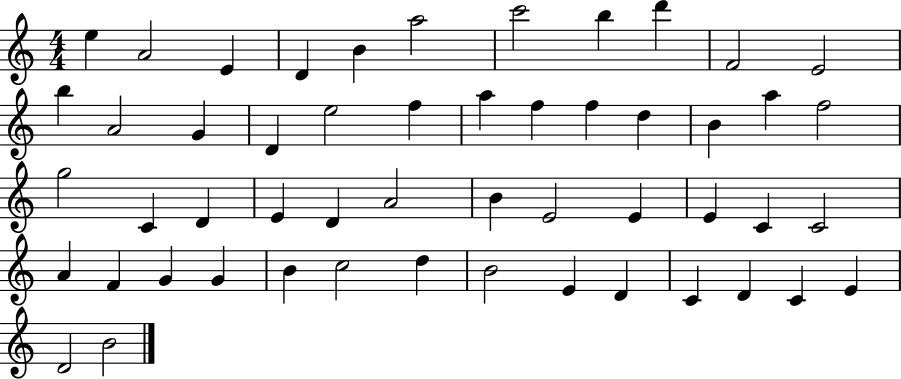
E5/q A4/h E4/q D4/q B4/q A5/h C6/h B5/q D6/q F4/h E4/h B5/q A4/h G4/q D4/q E5/h F5/q A5/q F5/q F5/q D5/q B4/q A5/q F5/h G5/h C4/q D4/q E4/q D4/q A4/h B4/q E4/h E4/q E4/q C4/q C4/h A4/q F4/q G4/q G4/q B4/q C5/h D5/q B4/h E4/q D4/q C4/q D4/q C4/q E4/q D4/h B4/h